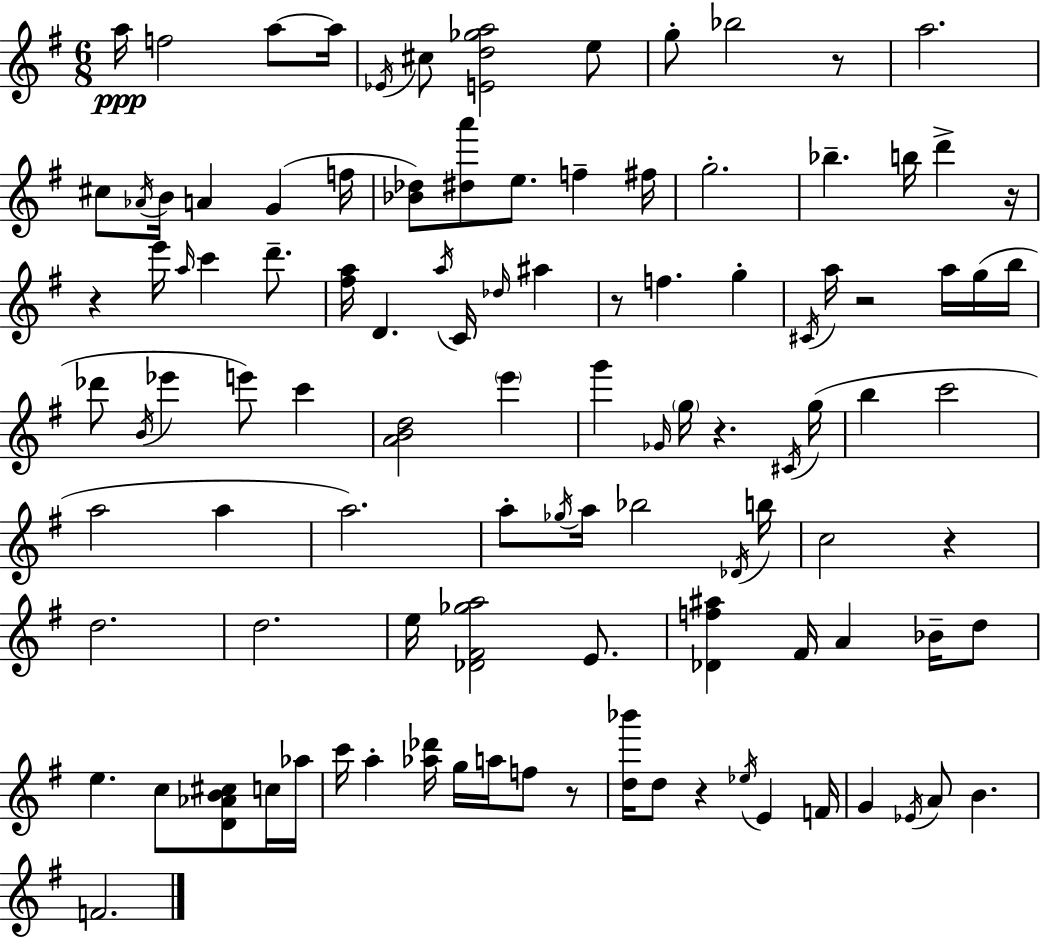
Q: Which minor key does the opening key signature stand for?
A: E minor